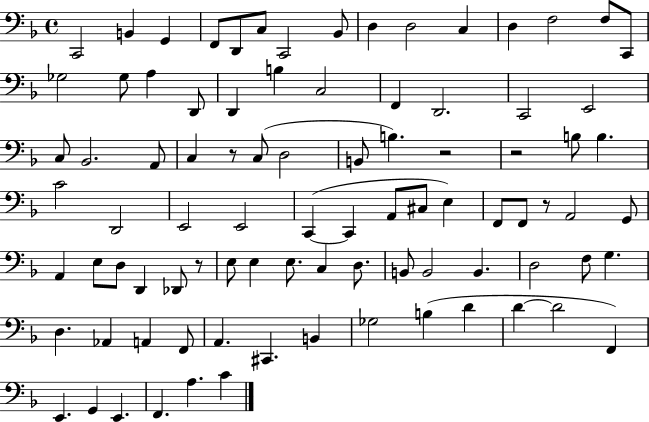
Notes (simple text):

C2/h B2/q G2/q F2/e D2/e C3/e C2/h Bb2/e D3/q D3/h C3/q D3/q F3/h F3/e C2/e Gb3/h Gb3/e A3/q D2/e D2/q B3/q C3/h F2/q D2/h. C2/h E2/h C3/e Bb2/h. A2/e C3/q R/e C3/e D3/h B2/e B3/q. R/h R/h B3/e B3/q. C4/h D2/h E2/h E2/h C2/q C2/q A2/e C#3/e E3/q F2/e F2/e R/e A2/h G2/e A2/q E3/e D3/e D2/q Db2/e R/e E3/e E3/q E3/e. C3/q D3/e. B2/e B2/h B2/q. D3/h F3/e G3/q. D3/q. Ab2/q A2/q F2/e A2/q. C#2/q. B2/q Gb3/h B3/q D4/q D4/q D4/h F2/q E2/q. G2/q E2/q. F2/q. A3/q. C4/q